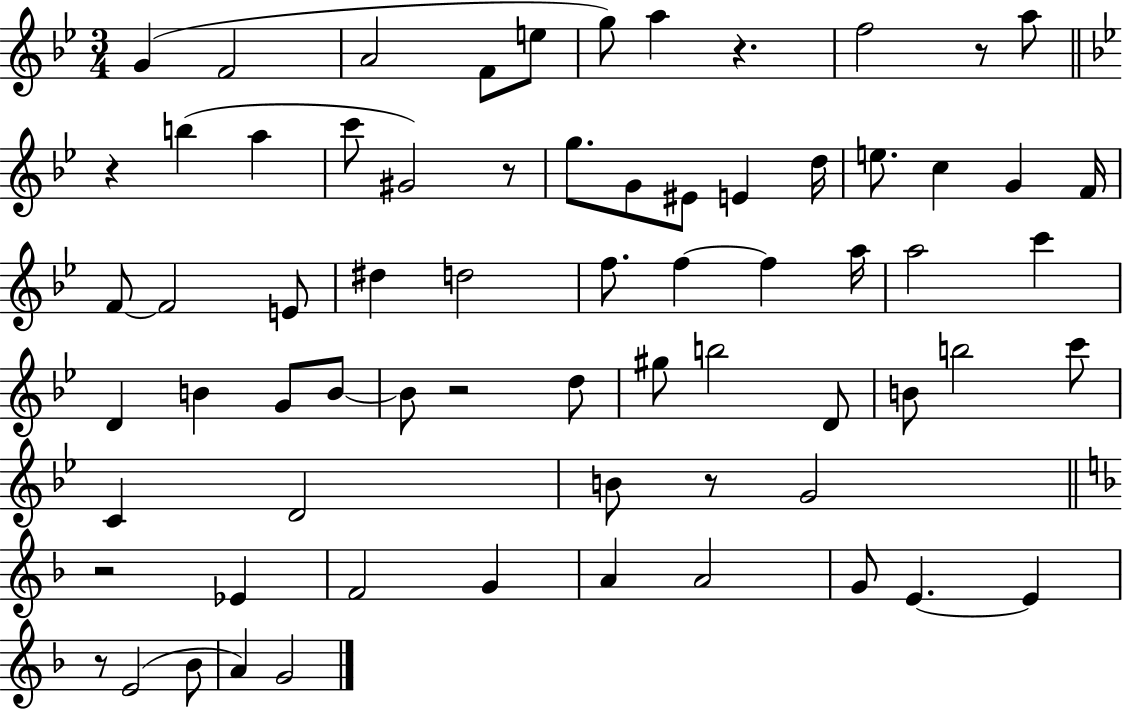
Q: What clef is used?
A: treble